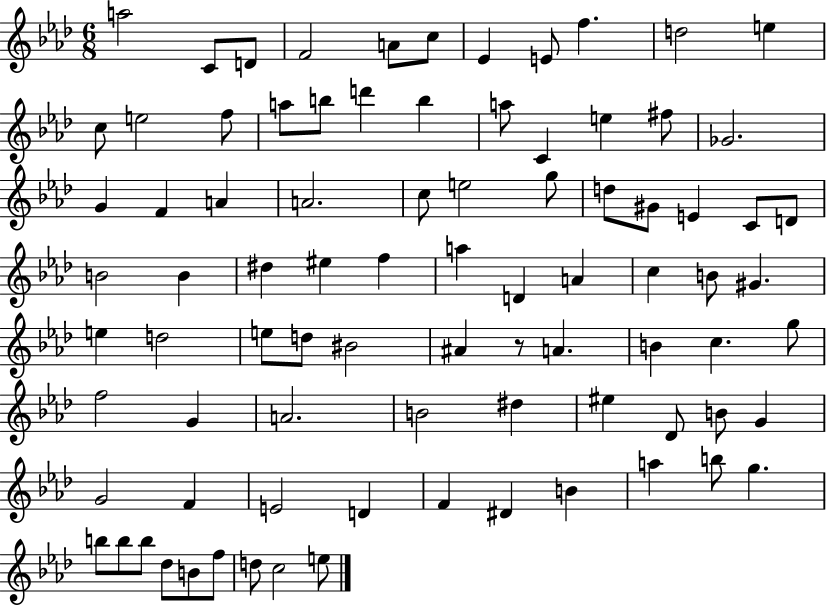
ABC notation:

X:1
T:
M:6/8
L:1/8
K:Ab
=a4 C =D | F4 =A c | E2 =E f3 | =d4 =e2 |
c =e4 f | =a =b =d'2 =b2 | =a C2 =e2 ^f | _G6 |
G2 F2 =A2 | =A6 | c =e4 g | =d ^G =E2 C =D |
=B4 =B2 | ^d2 ^e2 f2 | =a2 =D2 =A2 | c2 =B ^G3 |
=e2 =d4 | =e =d ^B4 | ^A2 z =A3 | =B2 c3 g |
f4 G2 | =A6 | =B4 ^d2 | ^e2 D =B G2 |
G4 F2 | =E4 =D2 | F2 ^D2 =B2 | =a2 =b g3 |
=b =b =b d =B f | =d c4 =e |]